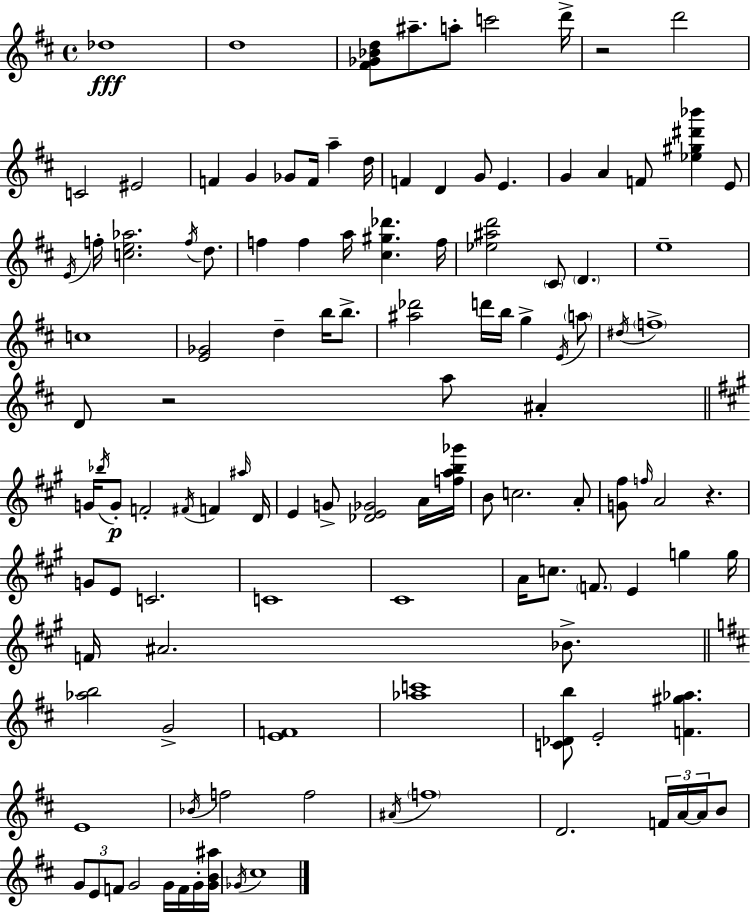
Db5/w D5/w [F#4,Gb4,Bb4,D5]/e A#5/e. A5/e C6/h D6/s R/h D6/h C4/h E#4/h F4/q G4/q Gb4/e F4/s A5/q D5/s F4/q D4/q G4/e E4/q. G4/q A4/q F4/e [Eb5,G#5,D#6,Bb6]/q E4/e {E4/s} F5/s [C5,E5,Ab5]/h. {F5/s} D5/e. F5/q F5/q A5/s [C#5,G#5,Db6]/q. F5/s [Eb5,A#5,D6]/h C#4/e D4/q. E5/w C5/w [E4,Gb4]/h D5/q B5/s B5/e. [A#5,Db6]/h D6/s B5/s G5/q {E4/s} A5/e {D#5/s} F5/w D4/e R/h A5/e A#4/q G4/s {Bb5/s} G4/e F4/h {F#4/s} F4/q {A#5/s} D4/s E4/q G4/e [Db4,E4,Gb4]/h A4/s [F5,A5,B5,Gb6]/s B4/e C5/h. A4/e [G4,F#5]/e {F5/s} A4/h R/q. G4/e E4/e C4/h. C4/w C#4/w A4/s C5/e. F4/e. E4/q G5/q G5/s F4/s A#4/h. Bb4/e. [Ab5,B5]/h G4/h [E4,F4]/w [Ab5,C6]/w [C4,Db4,B5]/e E4/h [F4,G#5,Ab5]/q. E4/w {Bb4/s} F5/h F5/h {A#4/s} F5/w D4/h. 3(F4/s A4/s A4/s) B4/e 3(G4/e E4/e F4/e) G4/h G4/s F4/s G4/s [G4,B4,A#5]/s {Gb4/s} C#5/w